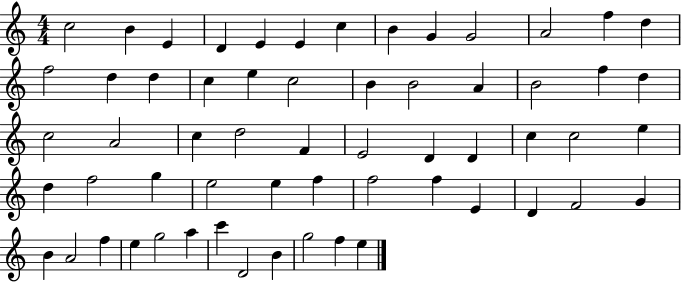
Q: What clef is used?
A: treble